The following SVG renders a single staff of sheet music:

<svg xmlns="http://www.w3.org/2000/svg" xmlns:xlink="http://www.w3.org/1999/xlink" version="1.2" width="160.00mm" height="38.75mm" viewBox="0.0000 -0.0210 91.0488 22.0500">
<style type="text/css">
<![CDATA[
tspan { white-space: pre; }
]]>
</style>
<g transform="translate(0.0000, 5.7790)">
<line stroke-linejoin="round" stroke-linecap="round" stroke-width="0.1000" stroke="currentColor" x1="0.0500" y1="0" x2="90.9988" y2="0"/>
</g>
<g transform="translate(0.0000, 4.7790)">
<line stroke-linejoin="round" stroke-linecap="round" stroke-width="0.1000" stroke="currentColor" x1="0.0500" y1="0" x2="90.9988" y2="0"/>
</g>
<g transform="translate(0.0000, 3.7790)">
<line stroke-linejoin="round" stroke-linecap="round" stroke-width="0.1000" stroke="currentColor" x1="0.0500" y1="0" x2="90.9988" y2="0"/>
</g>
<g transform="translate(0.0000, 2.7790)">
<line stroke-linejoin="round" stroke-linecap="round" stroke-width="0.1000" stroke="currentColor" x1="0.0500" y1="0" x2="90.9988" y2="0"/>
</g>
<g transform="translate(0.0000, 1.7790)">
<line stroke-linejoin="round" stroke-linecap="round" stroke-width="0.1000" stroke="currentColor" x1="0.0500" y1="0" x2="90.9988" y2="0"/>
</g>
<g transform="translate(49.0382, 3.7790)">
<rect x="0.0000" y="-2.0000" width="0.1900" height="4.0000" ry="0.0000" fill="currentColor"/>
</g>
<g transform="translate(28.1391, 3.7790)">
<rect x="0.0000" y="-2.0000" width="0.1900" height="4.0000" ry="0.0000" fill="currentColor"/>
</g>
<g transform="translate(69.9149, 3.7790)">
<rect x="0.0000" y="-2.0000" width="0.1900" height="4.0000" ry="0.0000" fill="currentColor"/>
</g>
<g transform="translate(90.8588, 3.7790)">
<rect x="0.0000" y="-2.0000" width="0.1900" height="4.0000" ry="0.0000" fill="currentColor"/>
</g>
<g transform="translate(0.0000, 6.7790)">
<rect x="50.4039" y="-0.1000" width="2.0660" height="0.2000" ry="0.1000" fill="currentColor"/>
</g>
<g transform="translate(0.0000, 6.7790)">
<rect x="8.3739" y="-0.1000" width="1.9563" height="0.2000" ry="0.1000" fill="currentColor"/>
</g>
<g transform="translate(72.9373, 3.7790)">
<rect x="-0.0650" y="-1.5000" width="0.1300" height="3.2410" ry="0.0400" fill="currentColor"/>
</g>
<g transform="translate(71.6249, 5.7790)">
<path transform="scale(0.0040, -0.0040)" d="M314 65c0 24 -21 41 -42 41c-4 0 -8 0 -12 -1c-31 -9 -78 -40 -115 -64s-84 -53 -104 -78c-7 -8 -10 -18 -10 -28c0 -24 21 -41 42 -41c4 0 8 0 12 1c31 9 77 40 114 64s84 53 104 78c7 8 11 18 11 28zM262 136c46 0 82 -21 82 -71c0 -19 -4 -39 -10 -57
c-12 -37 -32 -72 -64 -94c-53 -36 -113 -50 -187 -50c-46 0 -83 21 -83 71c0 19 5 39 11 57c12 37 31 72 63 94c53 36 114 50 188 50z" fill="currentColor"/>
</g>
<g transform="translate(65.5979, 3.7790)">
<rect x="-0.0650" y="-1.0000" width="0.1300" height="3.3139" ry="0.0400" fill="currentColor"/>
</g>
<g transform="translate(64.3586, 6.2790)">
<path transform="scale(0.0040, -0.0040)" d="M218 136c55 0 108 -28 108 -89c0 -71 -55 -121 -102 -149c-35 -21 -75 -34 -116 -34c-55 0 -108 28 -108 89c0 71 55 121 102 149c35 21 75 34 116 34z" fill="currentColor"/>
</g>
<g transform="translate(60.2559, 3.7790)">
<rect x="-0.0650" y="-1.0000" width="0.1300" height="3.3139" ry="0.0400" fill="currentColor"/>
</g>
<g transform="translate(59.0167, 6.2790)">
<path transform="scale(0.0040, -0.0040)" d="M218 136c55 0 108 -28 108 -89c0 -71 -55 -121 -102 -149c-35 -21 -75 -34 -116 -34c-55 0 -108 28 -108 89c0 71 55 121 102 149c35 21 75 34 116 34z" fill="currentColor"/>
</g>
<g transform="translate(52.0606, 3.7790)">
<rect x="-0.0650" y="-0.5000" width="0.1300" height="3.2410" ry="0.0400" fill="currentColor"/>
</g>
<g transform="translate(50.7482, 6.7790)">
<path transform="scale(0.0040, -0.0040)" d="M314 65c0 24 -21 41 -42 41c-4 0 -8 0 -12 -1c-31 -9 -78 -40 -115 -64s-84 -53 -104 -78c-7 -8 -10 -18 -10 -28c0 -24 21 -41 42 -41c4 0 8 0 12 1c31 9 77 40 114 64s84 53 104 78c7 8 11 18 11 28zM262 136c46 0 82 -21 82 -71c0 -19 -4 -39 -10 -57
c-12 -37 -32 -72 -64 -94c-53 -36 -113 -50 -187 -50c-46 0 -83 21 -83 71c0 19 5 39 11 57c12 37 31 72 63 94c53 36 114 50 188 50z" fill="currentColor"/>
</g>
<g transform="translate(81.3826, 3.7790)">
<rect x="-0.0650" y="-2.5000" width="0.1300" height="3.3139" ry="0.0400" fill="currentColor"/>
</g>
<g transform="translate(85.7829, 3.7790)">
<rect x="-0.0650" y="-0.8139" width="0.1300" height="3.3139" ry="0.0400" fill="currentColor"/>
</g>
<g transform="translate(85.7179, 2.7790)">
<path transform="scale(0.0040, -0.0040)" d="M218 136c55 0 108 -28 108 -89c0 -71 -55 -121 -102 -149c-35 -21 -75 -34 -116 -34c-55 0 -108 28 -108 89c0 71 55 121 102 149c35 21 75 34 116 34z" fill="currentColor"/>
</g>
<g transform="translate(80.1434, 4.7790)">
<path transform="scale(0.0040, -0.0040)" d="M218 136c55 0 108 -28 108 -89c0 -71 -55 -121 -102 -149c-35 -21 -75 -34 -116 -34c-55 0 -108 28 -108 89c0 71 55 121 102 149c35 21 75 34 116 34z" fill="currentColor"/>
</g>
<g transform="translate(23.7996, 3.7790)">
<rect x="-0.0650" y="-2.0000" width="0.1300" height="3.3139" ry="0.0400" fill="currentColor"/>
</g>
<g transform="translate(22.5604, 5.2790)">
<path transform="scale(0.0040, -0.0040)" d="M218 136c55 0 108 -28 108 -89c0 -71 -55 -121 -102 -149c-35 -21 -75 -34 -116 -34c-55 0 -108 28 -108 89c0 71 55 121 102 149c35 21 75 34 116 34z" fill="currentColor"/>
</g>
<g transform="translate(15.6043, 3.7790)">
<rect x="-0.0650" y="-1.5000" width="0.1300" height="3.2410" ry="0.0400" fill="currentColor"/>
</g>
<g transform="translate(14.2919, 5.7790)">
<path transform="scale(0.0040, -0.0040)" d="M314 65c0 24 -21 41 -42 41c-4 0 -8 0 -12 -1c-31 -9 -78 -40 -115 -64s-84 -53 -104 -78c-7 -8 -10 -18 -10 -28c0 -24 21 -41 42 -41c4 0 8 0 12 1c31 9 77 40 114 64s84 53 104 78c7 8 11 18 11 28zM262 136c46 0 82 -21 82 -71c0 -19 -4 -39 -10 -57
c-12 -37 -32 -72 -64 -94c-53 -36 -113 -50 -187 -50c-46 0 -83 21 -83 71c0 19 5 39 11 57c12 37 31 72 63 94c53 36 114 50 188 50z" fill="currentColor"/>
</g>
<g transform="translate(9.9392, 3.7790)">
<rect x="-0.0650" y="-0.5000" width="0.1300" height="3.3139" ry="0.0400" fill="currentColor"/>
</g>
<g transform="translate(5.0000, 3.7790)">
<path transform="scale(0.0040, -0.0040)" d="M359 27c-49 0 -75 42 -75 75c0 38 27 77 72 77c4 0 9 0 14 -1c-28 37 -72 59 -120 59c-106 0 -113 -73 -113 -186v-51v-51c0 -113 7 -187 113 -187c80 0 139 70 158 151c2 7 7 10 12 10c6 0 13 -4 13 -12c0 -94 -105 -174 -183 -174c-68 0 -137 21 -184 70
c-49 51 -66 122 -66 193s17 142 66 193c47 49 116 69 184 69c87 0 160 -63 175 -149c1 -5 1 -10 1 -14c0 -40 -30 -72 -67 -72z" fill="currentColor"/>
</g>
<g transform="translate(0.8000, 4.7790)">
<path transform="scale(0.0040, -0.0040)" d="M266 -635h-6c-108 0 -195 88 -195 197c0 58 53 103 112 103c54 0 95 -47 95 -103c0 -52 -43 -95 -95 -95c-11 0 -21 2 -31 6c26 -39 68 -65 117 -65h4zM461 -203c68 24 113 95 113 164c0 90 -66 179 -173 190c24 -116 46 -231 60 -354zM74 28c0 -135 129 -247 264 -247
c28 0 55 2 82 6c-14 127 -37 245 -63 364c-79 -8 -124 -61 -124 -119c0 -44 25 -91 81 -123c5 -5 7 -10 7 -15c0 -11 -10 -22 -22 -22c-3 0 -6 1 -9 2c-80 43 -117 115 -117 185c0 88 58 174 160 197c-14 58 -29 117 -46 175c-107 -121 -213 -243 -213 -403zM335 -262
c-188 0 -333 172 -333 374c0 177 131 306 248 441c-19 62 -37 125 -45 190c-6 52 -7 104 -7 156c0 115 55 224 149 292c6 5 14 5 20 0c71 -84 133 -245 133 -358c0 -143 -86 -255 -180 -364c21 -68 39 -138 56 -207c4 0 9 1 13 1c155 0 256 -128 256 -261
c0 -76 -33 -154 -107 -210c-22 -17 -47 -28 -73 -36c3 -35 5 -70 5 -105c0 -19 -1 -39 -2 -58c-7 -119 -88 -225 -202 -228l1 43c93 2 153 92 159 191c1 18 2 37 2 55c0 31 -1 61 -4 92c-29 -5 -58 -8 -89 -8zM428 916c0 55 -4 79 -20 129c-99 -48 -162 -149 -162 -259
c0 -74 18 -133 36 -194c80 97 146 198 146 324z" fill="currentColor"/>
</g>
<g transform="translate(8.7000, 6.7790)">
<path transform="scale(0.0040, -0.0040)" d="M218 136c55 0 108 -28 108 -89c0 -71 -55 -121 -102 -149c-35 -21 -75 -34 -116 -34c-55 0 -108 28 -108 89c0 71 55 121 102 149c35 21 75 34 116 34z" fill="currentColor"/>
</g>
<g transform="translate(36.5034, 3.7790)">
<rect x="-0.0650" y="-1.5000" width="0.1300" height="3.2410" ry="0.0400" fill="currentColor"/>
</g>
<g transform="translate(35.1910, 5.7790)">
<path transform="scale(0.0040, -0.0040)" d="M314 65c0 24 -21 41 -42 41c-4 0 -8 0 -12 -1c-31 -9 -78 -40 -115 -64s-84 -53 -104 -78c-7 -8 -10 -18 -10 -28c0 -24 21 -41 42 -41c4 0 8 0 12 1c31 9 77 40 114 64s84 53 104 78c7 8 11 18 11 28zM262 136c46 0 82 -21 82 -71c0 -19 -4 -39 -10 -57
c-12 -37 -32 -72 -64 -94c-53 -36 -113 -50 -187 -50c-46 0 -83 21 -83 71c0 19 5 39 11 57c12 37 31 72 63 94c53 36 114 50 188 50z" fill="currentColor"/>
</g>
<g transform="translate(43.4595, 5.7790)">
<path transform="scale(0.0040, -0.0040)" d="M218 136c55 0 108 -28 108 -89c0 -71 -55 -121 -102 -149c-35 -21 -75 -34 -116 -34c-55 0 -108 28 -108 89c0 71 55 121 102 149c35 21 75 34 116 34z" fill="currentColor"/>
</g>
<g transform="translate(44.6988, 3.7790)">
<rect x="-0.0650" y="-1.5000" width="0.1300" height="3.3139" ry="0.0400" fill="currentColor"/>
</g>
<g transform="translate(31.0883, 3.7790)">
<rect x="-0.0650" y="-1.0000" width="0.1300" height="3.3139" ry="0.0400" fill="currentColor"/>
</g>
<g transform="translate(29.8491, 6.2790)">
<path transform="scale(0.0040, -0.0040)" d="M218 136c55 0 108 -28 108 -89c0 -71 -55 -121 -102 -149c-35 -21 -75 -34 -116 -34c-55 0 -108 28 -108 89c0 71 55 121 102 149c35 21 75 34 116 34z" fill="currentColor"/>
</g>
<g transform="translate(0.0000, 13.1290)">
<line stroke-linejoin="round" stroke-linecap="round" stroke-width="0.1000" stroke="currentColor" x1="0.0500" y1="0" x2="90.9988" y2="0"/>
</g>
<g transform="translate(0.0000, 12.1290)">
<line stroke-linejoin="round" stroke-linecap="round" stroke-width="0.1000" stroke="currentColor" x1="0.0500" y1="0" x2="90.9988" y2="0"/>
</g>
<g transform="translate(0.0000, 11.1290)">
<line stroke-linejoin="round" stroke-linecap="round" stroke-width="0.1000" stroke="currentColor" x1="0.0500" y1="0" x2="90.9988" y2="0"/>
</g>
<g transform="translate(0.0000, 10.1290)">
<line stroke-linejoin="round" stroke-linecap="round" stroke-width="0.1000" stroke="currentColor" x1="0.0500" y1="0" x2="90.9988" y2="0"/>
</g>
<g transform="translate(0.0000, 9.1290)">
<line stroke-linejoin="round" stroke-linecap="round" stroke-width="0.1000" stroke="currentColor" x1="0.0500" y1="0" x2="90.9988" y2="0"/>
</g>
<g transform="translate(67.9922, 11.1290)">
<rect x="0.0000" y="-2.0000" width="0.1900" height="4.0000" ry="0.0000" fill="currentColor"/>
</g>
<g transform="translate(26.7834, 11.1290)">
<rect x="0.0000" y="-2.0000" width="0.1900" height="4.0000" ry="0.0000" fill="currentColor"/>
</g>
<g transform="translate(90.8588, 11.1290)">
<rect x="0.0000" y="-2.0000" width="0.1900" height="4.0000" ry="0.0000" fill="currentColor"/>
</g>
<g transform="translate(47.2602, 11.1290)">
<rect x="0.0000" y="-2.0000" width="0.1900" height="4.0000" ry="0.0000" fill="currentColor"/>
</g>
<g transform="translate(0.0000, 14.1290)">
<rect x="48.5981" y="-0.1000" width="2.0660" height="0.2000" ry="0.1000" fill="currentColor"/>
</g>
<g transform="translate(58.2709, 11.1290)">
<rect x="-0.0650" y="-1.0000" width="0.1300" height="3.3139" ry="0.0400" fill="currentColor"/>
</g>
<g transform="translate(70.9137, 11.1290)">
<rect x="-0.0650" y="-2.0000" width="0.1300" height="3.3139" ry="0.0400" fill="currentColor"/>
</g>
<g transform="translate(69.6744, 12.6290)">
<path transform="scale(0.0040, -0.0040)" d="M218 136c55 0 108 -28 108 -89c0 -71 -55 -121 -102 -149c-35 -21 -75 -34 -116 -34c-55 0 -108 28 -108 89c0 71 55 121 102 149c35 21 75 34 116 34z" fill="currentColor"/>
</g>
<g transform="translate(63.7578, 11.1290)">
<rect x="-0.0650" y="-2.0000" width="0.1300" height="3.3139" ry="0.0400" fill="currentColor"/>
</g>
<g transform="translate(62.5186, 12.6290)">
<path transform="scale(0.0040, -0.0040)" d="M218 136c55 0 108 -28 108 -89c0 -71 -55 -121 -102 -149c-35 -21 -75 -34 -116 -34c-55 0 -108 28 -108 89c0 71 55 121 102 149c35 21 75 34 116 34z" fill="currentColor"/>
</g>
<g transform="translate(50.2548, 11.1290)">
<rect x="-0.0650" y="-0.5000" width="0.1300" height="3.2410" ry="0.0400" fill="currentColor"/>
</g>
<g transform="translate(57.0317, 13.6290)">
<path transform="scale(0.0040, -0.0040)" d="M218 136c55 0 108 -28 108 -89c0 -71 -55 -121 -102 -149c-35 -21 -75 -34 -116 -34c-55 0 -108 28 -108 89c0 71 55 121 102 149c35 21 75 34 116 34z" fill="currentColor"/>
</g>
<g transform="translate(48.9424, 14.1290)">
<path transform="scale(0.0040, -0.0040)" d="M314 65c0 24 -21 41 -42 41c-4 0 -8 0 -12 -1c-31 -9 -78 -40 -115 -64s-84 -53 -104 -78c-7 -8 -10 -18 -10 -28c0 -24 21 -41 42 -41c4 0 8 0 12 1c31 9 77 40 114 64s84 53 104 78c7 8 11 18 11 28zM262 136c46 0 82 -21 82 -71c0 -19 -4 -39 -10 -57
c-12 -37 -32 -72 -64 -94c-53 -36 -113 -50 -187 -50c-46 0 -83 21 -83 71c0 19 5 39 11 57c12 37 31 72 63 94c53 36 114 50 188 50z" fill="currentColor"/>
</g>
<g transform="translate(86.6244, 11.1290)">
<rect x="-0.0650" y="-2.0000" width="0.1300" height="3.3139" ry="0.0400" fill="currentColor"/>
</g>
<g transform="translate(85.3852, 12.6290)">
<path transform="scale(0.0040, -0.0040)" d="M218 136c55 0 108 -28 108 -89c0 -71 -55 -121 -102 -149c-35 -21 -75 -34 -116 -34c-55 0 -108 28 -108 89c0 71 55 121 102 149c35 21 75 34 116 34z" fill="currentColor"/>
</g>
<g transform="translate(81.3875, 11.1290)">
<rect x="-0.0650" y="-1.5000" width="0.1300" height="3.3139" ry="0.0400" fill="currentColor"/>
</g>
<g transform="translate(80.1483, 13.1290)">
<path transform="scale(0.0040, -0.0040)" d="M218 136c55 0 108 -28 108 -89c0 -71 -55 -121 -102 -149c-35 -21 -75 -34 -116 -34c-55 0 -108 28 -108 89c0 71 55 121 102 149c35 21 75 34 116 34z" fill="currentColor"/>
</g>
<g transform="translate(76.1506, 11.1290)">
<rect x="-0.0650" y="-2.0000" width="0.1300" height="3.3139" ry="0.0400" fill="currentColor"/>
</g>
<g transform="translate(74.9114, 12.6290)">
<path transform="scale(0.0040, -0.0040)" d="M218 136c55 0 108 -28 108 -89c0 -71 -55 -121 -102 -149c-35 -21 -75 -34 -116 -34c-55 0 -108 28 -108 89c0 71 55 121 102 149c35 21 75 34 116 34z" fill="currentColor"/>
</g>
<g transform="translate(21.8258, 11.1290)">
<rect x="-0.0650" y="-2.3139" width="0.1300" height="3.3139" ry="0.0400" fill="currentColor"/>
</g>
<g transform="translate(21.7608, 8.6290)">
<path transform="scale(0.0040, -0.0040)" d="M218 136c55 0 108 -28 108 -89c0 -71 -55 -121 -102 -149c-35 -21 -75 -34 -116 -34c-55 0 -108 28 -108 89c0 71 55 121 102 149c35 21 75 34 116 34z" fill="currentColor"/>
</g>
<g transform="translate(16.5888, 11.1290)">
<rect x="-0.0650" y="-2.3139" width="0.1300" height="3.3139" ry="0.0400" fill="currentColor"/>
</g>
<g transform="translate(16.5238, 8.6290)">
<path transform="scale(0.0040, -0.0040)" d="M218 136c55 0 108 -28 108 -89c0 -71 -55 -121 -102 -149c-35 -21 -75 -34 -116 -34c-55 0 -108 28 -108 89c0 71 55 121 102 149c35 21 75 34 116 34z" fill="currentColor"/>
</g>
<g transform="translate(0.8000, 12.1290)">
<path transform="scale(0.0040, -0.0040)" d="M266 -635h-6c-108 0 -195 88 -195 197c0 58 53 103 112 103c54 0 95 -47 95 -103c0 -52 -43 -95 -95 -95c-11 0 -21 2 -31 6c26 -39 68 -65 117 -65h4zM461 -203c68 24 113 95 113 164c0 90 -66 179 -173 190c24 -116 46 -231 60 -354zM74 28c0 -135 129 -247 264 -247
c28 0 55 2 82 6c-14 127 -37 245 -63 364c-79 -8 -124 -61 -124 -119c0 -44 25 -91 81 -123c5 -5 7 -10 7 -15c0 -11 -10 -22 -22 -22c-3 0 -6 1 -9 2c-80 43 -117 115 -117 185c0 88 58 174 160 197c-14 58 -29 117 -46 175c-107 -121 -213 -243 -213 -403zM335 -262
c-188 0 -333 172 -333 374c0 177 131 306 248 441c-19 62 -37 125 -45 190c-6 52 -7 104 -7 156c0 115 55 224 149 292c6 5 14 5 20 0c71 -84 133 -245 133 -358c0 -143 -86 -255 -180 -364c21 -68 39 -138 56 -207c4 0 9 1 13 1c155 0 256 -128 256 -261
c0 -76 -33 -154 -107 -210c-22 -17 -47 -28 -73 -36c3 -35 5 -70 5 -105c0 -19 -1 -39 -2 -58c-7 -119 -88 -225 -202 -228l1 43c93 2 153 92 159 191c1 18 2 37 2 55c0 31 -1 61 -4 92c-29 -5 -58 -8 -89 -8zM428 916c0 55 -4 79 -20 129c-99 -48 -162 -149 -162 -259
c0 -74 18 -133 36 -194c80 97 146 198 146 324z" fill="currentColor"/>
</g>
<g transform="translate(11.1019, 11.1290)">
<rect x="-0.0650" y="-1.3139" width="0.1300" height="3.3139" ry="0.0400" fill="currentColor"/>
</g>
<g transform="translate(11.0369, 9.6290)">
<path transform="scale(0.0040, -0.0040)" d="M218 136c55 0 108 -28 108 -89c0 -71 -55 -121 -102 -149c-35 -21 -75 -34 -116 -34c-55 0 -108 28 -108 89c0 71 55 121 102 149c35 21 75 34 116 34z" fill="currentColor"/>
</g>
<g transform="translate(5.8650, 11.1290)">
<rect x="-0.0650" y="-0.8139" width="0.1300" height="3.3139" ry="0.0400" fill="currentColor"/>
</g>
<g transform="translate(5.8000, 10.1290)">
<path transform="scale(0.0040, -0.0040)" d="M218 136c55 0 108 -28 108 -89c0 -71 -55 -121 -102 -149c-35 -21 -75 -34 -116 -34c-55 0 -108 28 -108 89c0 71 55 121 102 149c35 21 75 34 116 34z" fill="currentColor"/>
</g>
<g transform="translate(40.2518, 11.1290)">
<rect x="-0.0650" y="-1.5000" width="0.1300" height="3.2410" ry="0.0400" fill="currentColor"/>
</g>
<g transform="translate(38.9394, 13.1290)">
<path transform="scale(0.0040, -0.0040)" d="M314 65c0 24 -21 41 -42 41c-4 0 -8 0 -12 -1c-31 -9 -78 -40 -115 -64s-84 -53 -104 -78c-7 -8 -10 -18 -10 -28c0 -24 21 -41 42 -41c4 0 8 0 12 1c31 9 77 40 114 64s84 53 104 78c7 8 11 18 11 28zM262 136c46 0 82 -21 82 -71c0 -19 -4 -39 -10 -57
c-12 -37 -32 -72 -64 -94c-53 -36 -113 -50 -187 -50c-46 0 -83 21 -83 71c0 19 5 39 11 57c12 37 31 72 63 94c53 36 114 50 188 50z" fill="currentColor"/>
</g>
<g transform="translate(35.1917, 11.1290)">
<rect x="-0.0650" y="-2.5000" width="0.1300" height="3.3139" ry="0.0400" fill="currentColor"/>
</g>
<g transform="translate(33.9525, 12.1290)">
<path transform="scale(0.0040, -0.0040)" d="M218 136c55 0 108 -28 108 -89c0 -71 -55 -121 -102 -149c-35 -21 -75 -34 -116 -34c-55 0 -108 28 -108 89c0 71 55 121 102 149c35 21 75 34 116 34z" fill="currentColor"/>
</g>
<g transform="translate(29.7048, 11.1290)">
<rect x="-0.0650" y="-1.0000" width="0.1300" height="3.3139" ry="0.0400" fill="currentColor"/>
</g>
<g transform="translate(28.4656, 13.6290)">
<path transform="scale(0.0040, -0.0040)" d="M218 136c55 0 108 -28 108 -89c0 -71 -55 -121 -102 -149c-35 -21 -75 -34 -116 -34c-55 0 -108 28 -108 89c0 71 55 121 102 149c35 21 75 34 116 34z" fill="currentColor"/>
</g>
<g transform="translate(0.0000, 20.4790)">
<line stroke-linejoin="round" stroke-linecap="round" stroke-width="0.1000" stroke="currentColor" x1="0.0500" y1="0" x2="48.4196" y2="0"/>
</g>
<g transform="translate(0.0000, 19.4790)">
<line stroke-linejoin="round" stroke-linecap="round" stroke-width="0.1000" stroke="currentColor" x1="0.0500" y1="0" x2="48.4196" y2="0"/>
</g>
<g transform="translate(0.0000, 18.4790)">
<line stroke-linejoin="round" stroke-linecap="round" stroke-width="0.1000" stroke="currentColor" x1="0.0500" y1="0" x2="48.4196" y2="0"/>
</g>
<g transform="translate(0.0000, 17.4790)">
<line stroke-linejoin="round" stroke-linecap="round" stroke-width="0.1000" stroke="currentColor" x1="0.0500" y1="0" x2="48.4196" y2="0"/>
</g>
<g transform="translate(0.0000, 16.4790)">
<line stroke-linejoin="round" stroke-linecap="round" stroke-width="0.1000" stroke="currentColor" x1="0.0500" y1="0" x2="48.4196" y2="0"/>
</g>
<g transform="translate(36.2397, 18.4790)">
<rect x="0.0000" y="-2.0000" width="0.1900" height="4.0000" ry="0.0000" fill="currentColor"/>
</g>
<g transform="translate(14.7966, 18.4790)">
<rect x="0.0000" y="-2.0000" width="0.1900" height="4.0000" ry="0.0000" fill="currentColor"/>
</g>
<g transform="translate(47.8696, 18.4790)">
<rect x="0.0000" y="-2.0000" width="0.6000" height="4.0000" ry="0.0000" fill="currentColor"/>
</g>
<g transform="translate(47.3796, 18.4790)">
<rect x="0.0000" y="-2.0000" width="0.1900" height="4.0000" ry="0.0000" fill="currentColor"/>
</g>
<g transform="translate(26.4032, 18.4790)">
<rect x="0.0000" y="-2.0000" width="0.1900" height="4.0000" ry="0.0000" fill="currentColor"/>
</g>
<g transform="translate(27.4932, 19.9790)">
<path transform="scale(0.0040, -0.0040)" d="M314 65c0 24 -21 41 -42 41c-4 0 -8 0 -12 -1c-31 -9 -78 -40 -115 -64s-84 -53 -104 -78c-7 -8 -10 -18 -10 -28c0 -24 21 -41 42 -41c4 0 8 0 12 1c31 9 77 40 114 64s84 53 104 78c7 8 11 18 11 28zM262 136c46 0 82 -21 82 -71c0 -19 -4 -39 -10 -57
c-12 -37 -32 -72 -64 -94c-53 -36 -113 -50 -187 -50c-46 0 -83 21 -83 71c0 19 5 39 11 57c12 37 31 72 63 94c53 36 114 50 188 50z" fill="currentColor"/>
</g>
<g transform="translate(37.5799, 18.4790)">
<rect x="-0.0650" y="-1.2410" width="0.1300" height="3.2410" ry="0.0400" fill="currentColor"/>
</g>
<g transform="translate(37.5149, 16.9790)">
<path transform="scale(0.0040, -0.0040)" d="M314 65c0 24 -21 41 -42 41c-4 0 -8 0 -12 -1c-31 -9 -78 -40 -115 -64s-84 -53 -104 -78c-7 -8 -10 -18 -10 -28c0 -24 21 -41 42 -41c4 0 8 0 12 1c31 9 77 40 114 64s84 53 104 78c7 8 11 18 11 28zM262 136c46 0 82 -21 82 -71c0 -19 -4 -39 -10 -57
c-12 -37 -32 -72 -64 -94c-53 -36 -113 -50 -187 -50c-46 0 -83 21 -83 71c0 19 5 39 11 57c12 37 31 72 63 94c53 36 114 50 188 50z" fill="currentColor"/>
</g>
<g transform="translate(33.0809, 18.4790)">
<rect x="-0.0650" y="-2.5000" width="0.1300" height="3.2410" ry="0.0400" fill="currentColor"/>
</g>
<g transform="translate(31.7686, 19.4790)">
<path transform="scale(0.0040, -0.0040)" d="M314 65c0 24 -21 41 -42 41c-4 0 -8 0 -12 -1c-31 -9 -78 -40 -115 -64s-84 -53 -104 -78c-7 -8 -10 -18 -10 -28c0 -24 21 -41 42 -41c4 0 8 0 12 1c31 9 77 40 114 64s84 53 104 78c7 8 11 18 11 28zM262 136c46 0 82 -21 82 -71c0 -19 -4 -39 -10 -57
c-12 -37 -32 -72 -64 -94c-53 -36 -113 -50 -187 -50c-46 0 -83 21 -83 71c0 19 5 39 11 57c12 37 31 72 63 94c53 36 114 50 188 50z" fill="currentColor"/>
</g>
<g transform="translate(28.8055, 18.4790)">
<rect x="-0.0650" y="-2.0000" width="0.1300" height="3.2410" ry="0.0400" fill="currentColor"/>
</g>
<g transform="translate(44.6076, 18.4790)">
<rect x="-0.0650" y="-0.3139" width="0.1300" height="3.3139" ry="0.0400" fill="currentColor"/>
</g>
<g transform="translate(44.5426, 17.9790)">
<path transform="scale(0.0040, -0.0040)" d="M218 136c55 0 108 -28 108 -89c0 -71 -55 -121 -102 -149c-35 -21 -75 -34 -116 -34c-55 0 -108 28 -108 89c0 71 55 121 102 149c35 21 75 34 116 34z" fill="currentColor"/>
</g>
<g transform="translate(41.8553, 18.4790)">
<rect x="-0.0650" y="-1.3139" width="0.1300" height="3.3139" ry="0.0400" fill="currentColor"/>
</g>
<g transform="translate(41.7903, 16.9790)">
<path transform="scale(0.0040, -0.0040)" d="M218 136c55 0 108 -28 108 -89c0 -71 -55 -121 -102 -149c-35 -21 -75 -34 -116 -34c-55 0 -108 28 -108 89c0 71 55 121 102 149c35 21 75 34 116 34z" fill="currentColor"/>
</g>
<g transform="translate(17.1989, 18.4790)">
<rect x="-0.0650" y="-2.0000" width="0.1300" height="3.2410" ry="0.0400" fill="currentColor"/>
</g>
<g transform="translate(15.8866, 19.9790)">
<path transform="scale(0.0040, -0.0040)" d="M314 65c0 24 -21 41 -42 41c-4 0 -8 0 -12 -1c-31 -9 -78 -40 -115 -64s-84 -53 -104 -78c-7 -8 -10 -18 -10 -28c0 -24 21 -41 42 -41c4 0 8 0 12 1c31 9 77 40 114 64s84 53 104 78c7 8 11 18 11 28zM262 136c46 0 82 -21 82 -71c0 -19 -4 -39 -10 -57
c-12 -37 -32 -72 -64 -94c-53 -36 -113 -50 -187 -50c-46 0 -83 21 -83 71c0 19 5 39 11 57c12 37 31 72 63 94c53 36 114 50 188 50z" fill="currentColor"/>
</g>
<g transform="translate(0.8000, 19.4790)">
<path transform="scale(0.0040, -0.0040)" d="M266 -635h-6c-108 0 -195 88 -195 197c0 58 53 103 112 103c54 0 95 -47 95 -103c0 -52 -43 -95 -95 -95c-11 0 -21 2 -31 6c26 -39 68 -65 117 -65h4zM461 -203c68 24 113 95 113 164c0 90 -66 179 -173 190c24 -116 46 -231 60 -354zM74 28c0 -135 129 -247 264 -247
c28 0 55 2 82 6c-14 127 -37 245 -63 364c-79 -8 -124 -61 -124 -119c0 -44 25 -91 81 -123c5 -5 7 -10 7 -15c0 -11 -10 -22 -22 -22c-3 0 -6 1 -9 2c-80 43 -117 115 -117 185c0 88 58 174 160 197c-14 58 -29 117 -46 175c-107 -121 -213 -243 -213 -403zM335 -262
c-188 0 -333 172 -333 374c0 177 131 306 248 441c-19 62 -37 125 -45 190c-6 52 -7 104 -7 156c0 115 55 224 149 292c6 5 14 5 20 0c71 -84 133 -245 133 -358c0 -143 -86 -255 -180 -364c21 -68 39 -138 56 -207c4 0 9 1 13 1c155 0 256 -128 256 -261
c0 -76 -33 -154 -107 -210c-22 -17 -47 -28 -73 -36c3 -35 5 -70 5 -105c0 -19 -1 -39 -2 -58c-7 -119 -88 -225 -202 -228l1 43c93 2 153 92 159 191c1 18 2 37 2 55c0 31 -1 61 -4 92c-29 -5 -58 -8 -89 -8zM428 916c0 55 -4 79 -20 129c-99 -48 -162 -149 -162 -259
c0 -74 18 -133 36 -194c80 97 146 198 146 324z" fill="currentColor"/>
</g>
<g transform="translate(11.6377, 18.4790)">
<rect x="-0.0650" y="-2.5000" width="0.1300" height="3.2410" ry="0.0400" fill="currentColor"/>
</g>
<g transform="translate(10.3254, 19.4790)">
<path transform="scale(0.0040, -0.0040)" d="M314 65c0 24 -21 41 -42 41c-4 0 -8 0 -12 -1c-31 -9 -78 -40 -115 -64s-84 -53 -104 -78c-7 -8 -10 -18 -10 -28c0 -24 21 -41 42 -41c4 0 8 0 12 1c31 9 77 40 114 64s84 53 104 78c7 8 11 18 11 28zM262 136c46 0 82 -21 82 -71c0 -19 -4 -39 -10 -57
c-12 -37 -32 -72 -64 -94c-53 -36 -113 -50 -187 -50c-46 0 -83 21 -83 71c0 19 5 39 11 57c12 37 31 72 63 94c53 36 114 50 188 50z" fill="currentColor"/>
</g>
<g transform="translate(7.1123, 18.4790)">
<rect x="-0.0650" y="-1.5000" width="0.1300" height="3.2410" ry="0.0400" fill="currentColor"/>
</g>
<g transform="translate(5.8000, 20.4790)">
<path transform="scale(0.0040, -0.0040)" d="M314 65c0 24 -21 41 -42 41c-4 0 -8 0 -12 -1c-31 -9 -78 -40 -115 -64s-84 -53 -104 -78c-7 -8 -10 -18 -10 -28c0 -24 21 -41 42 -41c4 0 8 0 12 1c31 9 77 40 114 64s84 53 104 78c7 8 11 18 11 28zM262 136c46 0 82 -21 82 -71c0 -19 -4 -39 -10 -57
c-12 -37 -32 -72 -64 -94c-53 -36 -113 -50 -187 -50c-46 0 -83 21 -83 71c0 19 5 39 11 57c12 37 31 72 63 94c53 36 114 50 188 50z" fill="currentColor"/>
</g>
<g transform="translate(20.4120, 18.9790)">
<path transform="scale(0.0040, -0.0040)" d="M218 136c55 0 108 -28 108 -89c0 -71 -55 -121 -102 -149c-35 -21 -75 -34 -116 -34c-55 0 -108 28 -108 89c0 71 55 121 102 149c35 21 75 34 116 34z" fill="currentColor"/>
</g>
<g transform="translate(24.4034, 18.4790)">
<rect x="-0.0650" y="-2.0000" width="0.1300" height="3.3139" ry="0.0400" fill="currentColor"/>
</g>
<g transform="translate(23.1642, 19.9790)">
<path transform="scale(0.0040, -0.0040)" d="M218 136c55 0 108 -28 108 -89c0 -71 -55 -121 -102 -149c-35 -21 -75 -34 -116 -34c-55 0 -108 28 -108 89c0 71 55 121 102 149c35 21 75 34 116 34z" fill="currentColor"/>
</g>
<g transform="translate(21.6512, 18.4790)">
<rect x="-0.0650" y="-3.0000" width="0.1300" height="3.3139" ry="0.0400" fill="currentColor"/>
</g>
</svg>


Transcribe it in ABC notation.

X:1
T:
M:C
L:1/8
K:C
C2 E4 F2 | D2 E4 E2 | C4 D2 D2 | E4 G2 d2 |
d2 e2 g2 g2 | D2 G2 E4 | C4 D2 F2 | F2 F2 E2 F2 |
E4 G4 | F4 A2 F2 | F4 G4 | e4 e2 c2 |]